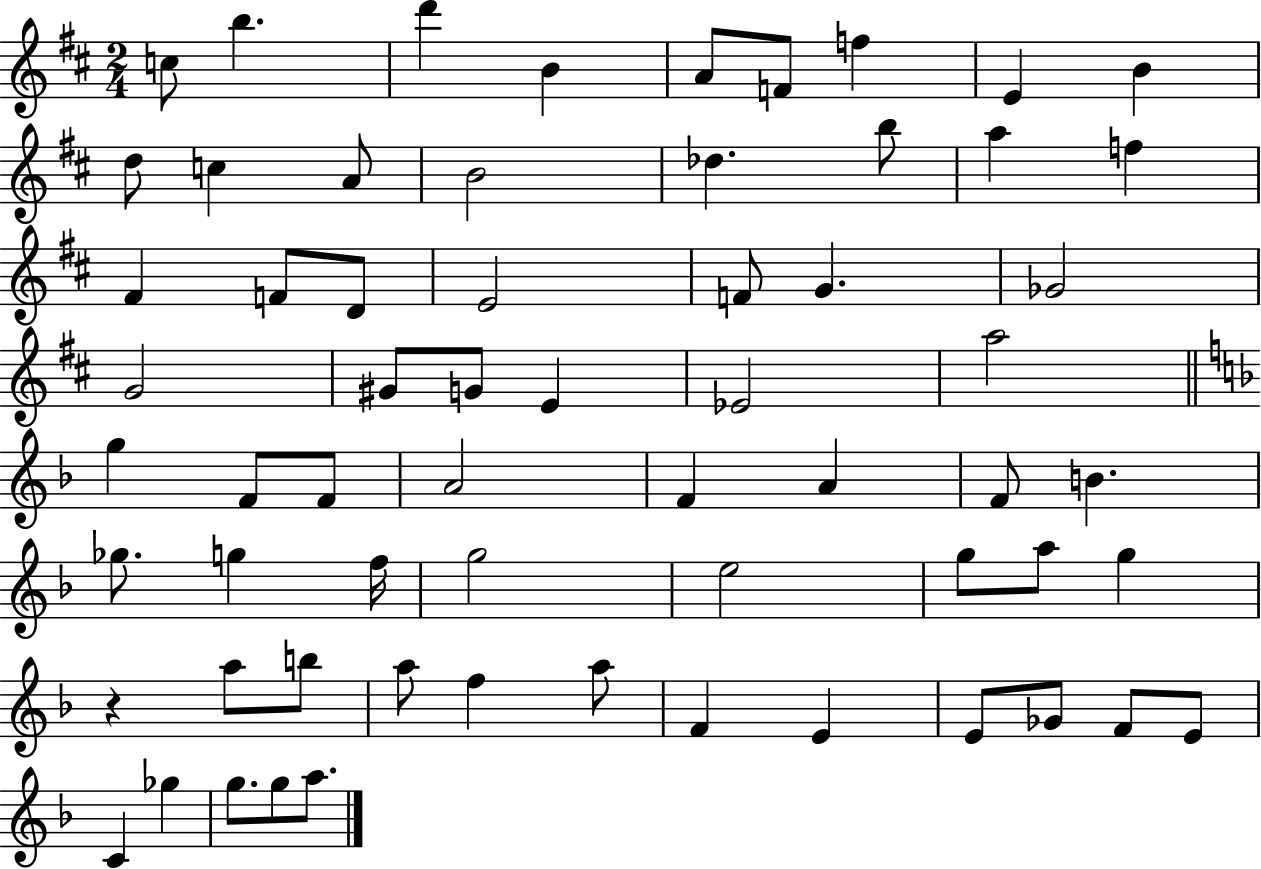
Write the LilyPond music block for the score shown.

{
  \clef treble
  \numericTimeSignature
  \time 2/4
  \key d \major
  c''8 b''4. | d'''4 b'4 | a'8 f'8 f''4 | e'4 b'4 | \break d''8 c''4 a'8 | b'2 | des''4. b''8 | a''4 f''4 | \break fis'4 f'8 d'8 | e'2 | f'8 g'4. | ges'2 | \break g'2 | gis'8 g'8 e'4 | ees'2 | a''2 | \break \bar "||" \break \key d \minor g''4 f'8 f'8 | a'2 | f'4 a'4 | f'8 b'4. | \break ges''8. g''4 f''16 | g''2 | e''2 | g''8 a''8 g''4 | \break r4 a''8 b''8 | a''8 f''4 a''8 | f'4 e'4 | e'8 ges'8 f'8 e'8 | \break c'4 ges''4 | g''8. g''8 a''8. | \bar "|."
}